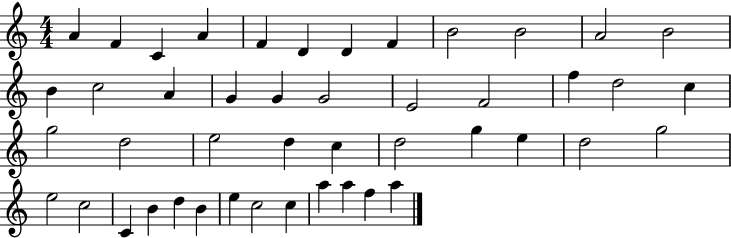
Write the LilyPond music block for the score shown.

{
  \clef treble
  \numericTimeSignature
  \time 4/4
  \key c \major
  a'4 f'4 c'4 a'4 | f'4 d'4 d'4 f'4 | b'2 b'2 | a'2 b'2 | \break b'4 c''2 a'4 | g'4 g'4 g'2 | e'2 f'2 | f''4 d''2 c''4 | \break g''2 d''2 | e''2 d''4 c''4 | d''2 g''4 e''4 | d''2 g''2 | \break e''2 c''2 | c'4 b'4 d''4 b'4 | e''4 c''2 c''4 | a''4 a''4 f''4 a''4 | \break \bar "|."
}